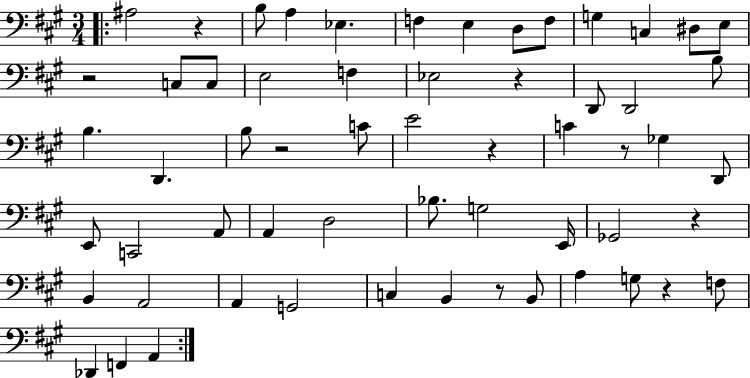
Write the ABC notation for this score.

X:1
T:
M:3/4
L:1/8
K:A clef=bass
|: ^A,4 z2 | B, A,2 _E,3 | =F,2 E,2 D, =F, | =G,2 =C,2 ^D, E, |
z4 =C, =C, | E,4 =F,2 | _E,4 z2 | D,, D,,4 B, |
B,3 D,,3 | B, z4 =C | E4 z2 | =C2 z _G,2 D,, |
E,, =C,,4 A,, | A,,2 D,4 | _B,3/2 =G,4 E,,/2 | _G,,4 z2 |
B,,2 A,,4 | A,,2 =G,,4 | =C,2 B,,2 z B,, | A,2 =G, z2 =F, |
_D,,2 =F,,2 A,,2 :|